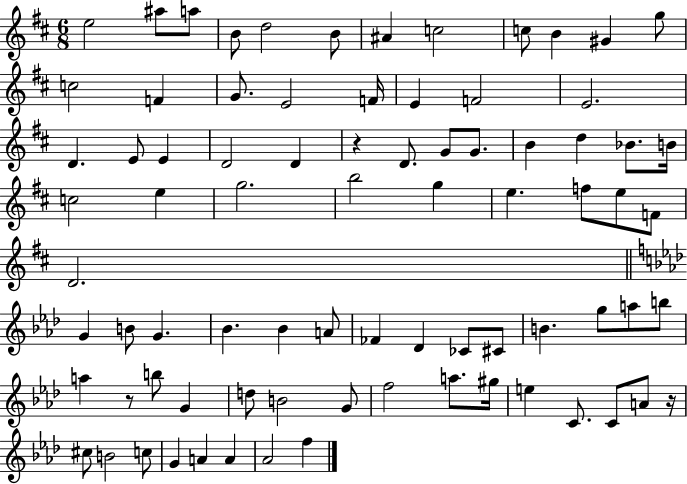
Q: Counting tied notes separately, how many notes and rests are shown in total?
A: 80